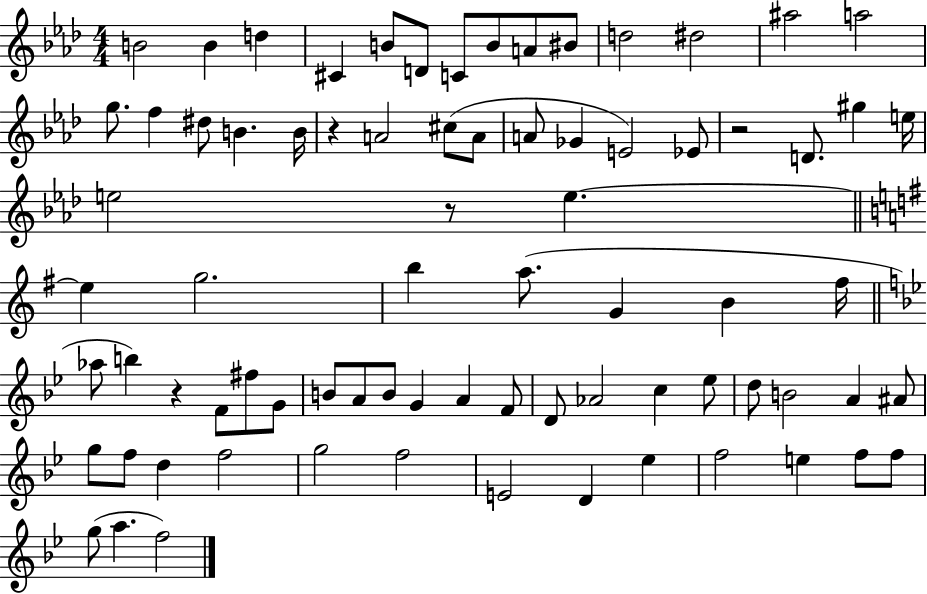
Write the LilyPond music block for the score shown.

{
  \clef treble
  \numericTimeSignature
  \time 4/4
  \key aes \major
  b'2 b'4 d''4 | cis'4 b'8 d'8 c'8 b'8 a'8 bis'8 | d''2 dis''2 | ais''2 a''2 | \break g''8. f''4 dis''8 b'4. b'16 | r4 a'2 cis''8( a'8 | a'8 ges'4 e'2) ees'8 | r2 d'8. gis''4 e''16 | \break e''2 r8 e''4.~ | \bar "||" \break \key g \major e''4 g''2. | b''4 a''8.( g'4 b'4 fis''16 | \bar "||" \break \key bes \major aes''8 b''4) r4 f'8 fis''8 g'8 | b'8 a'8 b'8 g'4 a'4 f'8 | d'8 aes'2 c''4 ees''8 | d''8 b'2 a'4 ais'8 | \break g''8 f''8 d''4 f''2 | g''2 f''2 | e'2 d'4 ees''4 | f''2 e''4 f''8 f''8 | \break g''8( a''4. f''2) | \bar "|."
}